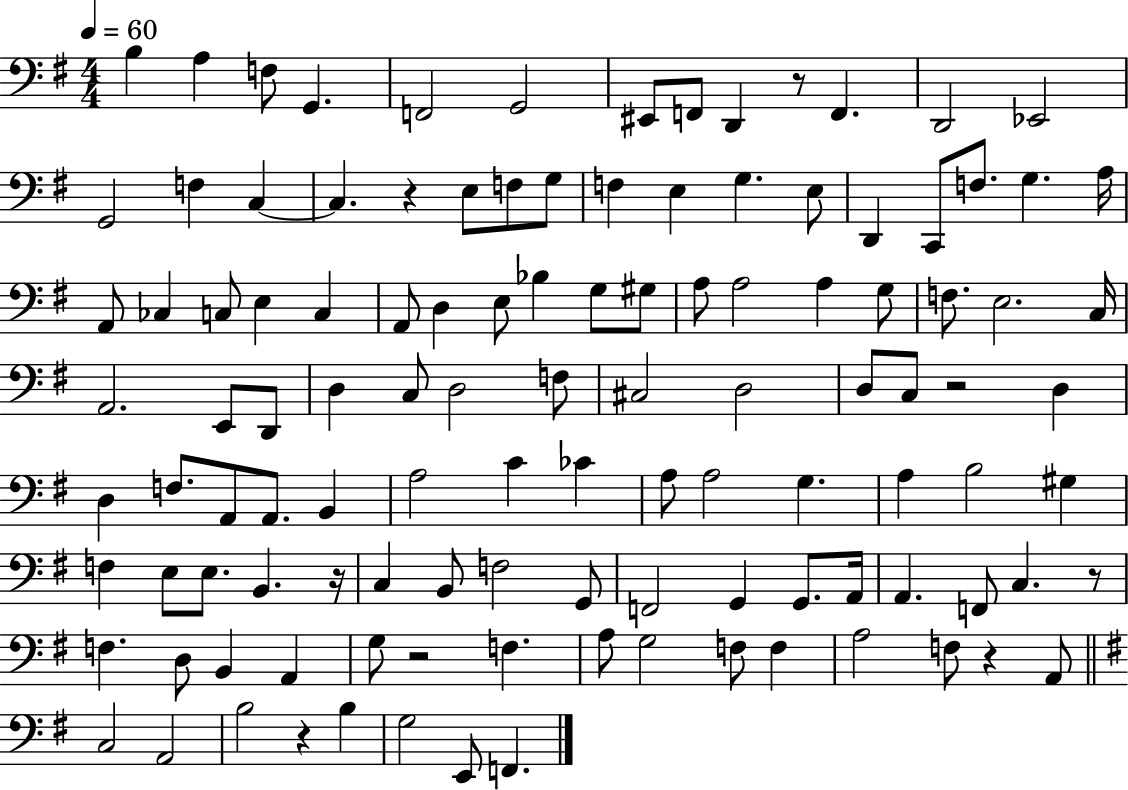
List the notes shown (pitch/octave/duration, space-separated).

B3/q A3/q F3/e G2/q. F2/h G2/h E#2/e F2/e D2/q R/e F2/q. D2/h Eb2/h G2/h F3/q C3/q C3/q. R/q E3/e F3/e G3/e F3/q E3/q G3/q. E3/e D2/q C2/e F3/e. G3/q. A3/s A2/e Cb3/q C3/e E3/q C3/q A2/e D3/q E3/e Bb3/q G3/e G#3/e A3/e A3/h A3/q G3/e F3/e. E3/h. C3/s A2/h. E2/e D2/e D3/q C3/e D3/h F3/e C#3/h D3/h D3/e C3/e R/h D3/q D3/q F3/e. A2/e A2/e. B2/q A3/h C4/q Cb4/q A3/e A3/h G3/q. A3/q B3/h G#3/q F3/q E3/e E3/e. B2/q. R/s C3/q B2/e F3/h G2/e F2/h G2/q G2/e. A2/s A2/q. F2/e C3/q. R/e F3/q. D3/e B2/q A2/q G3/e R/h F3/q. A3/e G3/h F3/e F3/q A3/h F3/e R/q A2/e C3/h A2/h B3/h R/q B3/q G3/h E2/e F2/q.